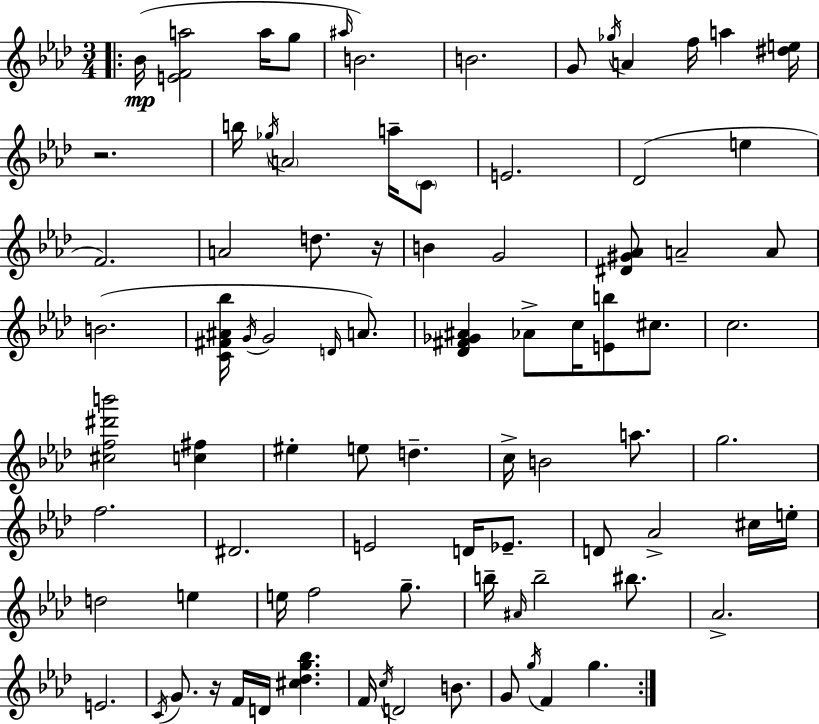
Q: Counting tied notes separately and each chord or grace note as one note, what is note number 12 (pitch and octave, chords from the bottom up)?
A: A5